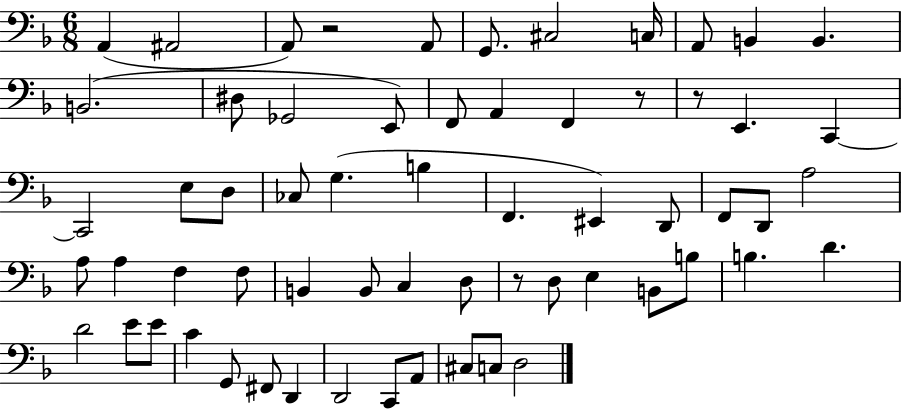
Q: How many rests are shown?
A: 4